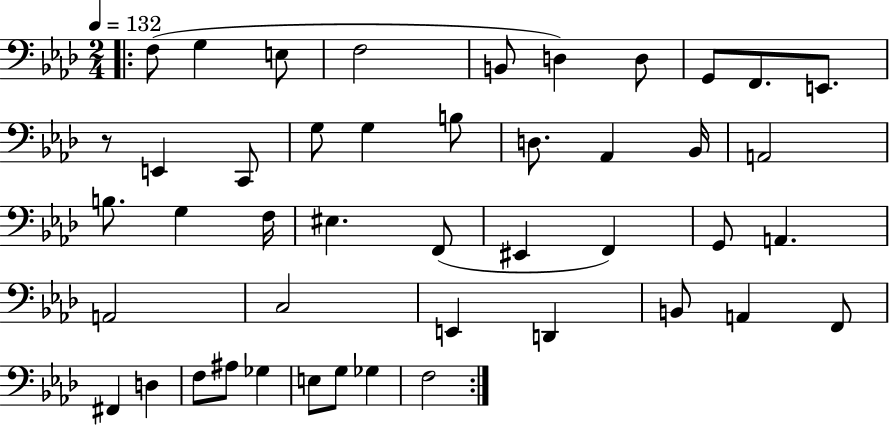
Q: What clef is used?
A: bass